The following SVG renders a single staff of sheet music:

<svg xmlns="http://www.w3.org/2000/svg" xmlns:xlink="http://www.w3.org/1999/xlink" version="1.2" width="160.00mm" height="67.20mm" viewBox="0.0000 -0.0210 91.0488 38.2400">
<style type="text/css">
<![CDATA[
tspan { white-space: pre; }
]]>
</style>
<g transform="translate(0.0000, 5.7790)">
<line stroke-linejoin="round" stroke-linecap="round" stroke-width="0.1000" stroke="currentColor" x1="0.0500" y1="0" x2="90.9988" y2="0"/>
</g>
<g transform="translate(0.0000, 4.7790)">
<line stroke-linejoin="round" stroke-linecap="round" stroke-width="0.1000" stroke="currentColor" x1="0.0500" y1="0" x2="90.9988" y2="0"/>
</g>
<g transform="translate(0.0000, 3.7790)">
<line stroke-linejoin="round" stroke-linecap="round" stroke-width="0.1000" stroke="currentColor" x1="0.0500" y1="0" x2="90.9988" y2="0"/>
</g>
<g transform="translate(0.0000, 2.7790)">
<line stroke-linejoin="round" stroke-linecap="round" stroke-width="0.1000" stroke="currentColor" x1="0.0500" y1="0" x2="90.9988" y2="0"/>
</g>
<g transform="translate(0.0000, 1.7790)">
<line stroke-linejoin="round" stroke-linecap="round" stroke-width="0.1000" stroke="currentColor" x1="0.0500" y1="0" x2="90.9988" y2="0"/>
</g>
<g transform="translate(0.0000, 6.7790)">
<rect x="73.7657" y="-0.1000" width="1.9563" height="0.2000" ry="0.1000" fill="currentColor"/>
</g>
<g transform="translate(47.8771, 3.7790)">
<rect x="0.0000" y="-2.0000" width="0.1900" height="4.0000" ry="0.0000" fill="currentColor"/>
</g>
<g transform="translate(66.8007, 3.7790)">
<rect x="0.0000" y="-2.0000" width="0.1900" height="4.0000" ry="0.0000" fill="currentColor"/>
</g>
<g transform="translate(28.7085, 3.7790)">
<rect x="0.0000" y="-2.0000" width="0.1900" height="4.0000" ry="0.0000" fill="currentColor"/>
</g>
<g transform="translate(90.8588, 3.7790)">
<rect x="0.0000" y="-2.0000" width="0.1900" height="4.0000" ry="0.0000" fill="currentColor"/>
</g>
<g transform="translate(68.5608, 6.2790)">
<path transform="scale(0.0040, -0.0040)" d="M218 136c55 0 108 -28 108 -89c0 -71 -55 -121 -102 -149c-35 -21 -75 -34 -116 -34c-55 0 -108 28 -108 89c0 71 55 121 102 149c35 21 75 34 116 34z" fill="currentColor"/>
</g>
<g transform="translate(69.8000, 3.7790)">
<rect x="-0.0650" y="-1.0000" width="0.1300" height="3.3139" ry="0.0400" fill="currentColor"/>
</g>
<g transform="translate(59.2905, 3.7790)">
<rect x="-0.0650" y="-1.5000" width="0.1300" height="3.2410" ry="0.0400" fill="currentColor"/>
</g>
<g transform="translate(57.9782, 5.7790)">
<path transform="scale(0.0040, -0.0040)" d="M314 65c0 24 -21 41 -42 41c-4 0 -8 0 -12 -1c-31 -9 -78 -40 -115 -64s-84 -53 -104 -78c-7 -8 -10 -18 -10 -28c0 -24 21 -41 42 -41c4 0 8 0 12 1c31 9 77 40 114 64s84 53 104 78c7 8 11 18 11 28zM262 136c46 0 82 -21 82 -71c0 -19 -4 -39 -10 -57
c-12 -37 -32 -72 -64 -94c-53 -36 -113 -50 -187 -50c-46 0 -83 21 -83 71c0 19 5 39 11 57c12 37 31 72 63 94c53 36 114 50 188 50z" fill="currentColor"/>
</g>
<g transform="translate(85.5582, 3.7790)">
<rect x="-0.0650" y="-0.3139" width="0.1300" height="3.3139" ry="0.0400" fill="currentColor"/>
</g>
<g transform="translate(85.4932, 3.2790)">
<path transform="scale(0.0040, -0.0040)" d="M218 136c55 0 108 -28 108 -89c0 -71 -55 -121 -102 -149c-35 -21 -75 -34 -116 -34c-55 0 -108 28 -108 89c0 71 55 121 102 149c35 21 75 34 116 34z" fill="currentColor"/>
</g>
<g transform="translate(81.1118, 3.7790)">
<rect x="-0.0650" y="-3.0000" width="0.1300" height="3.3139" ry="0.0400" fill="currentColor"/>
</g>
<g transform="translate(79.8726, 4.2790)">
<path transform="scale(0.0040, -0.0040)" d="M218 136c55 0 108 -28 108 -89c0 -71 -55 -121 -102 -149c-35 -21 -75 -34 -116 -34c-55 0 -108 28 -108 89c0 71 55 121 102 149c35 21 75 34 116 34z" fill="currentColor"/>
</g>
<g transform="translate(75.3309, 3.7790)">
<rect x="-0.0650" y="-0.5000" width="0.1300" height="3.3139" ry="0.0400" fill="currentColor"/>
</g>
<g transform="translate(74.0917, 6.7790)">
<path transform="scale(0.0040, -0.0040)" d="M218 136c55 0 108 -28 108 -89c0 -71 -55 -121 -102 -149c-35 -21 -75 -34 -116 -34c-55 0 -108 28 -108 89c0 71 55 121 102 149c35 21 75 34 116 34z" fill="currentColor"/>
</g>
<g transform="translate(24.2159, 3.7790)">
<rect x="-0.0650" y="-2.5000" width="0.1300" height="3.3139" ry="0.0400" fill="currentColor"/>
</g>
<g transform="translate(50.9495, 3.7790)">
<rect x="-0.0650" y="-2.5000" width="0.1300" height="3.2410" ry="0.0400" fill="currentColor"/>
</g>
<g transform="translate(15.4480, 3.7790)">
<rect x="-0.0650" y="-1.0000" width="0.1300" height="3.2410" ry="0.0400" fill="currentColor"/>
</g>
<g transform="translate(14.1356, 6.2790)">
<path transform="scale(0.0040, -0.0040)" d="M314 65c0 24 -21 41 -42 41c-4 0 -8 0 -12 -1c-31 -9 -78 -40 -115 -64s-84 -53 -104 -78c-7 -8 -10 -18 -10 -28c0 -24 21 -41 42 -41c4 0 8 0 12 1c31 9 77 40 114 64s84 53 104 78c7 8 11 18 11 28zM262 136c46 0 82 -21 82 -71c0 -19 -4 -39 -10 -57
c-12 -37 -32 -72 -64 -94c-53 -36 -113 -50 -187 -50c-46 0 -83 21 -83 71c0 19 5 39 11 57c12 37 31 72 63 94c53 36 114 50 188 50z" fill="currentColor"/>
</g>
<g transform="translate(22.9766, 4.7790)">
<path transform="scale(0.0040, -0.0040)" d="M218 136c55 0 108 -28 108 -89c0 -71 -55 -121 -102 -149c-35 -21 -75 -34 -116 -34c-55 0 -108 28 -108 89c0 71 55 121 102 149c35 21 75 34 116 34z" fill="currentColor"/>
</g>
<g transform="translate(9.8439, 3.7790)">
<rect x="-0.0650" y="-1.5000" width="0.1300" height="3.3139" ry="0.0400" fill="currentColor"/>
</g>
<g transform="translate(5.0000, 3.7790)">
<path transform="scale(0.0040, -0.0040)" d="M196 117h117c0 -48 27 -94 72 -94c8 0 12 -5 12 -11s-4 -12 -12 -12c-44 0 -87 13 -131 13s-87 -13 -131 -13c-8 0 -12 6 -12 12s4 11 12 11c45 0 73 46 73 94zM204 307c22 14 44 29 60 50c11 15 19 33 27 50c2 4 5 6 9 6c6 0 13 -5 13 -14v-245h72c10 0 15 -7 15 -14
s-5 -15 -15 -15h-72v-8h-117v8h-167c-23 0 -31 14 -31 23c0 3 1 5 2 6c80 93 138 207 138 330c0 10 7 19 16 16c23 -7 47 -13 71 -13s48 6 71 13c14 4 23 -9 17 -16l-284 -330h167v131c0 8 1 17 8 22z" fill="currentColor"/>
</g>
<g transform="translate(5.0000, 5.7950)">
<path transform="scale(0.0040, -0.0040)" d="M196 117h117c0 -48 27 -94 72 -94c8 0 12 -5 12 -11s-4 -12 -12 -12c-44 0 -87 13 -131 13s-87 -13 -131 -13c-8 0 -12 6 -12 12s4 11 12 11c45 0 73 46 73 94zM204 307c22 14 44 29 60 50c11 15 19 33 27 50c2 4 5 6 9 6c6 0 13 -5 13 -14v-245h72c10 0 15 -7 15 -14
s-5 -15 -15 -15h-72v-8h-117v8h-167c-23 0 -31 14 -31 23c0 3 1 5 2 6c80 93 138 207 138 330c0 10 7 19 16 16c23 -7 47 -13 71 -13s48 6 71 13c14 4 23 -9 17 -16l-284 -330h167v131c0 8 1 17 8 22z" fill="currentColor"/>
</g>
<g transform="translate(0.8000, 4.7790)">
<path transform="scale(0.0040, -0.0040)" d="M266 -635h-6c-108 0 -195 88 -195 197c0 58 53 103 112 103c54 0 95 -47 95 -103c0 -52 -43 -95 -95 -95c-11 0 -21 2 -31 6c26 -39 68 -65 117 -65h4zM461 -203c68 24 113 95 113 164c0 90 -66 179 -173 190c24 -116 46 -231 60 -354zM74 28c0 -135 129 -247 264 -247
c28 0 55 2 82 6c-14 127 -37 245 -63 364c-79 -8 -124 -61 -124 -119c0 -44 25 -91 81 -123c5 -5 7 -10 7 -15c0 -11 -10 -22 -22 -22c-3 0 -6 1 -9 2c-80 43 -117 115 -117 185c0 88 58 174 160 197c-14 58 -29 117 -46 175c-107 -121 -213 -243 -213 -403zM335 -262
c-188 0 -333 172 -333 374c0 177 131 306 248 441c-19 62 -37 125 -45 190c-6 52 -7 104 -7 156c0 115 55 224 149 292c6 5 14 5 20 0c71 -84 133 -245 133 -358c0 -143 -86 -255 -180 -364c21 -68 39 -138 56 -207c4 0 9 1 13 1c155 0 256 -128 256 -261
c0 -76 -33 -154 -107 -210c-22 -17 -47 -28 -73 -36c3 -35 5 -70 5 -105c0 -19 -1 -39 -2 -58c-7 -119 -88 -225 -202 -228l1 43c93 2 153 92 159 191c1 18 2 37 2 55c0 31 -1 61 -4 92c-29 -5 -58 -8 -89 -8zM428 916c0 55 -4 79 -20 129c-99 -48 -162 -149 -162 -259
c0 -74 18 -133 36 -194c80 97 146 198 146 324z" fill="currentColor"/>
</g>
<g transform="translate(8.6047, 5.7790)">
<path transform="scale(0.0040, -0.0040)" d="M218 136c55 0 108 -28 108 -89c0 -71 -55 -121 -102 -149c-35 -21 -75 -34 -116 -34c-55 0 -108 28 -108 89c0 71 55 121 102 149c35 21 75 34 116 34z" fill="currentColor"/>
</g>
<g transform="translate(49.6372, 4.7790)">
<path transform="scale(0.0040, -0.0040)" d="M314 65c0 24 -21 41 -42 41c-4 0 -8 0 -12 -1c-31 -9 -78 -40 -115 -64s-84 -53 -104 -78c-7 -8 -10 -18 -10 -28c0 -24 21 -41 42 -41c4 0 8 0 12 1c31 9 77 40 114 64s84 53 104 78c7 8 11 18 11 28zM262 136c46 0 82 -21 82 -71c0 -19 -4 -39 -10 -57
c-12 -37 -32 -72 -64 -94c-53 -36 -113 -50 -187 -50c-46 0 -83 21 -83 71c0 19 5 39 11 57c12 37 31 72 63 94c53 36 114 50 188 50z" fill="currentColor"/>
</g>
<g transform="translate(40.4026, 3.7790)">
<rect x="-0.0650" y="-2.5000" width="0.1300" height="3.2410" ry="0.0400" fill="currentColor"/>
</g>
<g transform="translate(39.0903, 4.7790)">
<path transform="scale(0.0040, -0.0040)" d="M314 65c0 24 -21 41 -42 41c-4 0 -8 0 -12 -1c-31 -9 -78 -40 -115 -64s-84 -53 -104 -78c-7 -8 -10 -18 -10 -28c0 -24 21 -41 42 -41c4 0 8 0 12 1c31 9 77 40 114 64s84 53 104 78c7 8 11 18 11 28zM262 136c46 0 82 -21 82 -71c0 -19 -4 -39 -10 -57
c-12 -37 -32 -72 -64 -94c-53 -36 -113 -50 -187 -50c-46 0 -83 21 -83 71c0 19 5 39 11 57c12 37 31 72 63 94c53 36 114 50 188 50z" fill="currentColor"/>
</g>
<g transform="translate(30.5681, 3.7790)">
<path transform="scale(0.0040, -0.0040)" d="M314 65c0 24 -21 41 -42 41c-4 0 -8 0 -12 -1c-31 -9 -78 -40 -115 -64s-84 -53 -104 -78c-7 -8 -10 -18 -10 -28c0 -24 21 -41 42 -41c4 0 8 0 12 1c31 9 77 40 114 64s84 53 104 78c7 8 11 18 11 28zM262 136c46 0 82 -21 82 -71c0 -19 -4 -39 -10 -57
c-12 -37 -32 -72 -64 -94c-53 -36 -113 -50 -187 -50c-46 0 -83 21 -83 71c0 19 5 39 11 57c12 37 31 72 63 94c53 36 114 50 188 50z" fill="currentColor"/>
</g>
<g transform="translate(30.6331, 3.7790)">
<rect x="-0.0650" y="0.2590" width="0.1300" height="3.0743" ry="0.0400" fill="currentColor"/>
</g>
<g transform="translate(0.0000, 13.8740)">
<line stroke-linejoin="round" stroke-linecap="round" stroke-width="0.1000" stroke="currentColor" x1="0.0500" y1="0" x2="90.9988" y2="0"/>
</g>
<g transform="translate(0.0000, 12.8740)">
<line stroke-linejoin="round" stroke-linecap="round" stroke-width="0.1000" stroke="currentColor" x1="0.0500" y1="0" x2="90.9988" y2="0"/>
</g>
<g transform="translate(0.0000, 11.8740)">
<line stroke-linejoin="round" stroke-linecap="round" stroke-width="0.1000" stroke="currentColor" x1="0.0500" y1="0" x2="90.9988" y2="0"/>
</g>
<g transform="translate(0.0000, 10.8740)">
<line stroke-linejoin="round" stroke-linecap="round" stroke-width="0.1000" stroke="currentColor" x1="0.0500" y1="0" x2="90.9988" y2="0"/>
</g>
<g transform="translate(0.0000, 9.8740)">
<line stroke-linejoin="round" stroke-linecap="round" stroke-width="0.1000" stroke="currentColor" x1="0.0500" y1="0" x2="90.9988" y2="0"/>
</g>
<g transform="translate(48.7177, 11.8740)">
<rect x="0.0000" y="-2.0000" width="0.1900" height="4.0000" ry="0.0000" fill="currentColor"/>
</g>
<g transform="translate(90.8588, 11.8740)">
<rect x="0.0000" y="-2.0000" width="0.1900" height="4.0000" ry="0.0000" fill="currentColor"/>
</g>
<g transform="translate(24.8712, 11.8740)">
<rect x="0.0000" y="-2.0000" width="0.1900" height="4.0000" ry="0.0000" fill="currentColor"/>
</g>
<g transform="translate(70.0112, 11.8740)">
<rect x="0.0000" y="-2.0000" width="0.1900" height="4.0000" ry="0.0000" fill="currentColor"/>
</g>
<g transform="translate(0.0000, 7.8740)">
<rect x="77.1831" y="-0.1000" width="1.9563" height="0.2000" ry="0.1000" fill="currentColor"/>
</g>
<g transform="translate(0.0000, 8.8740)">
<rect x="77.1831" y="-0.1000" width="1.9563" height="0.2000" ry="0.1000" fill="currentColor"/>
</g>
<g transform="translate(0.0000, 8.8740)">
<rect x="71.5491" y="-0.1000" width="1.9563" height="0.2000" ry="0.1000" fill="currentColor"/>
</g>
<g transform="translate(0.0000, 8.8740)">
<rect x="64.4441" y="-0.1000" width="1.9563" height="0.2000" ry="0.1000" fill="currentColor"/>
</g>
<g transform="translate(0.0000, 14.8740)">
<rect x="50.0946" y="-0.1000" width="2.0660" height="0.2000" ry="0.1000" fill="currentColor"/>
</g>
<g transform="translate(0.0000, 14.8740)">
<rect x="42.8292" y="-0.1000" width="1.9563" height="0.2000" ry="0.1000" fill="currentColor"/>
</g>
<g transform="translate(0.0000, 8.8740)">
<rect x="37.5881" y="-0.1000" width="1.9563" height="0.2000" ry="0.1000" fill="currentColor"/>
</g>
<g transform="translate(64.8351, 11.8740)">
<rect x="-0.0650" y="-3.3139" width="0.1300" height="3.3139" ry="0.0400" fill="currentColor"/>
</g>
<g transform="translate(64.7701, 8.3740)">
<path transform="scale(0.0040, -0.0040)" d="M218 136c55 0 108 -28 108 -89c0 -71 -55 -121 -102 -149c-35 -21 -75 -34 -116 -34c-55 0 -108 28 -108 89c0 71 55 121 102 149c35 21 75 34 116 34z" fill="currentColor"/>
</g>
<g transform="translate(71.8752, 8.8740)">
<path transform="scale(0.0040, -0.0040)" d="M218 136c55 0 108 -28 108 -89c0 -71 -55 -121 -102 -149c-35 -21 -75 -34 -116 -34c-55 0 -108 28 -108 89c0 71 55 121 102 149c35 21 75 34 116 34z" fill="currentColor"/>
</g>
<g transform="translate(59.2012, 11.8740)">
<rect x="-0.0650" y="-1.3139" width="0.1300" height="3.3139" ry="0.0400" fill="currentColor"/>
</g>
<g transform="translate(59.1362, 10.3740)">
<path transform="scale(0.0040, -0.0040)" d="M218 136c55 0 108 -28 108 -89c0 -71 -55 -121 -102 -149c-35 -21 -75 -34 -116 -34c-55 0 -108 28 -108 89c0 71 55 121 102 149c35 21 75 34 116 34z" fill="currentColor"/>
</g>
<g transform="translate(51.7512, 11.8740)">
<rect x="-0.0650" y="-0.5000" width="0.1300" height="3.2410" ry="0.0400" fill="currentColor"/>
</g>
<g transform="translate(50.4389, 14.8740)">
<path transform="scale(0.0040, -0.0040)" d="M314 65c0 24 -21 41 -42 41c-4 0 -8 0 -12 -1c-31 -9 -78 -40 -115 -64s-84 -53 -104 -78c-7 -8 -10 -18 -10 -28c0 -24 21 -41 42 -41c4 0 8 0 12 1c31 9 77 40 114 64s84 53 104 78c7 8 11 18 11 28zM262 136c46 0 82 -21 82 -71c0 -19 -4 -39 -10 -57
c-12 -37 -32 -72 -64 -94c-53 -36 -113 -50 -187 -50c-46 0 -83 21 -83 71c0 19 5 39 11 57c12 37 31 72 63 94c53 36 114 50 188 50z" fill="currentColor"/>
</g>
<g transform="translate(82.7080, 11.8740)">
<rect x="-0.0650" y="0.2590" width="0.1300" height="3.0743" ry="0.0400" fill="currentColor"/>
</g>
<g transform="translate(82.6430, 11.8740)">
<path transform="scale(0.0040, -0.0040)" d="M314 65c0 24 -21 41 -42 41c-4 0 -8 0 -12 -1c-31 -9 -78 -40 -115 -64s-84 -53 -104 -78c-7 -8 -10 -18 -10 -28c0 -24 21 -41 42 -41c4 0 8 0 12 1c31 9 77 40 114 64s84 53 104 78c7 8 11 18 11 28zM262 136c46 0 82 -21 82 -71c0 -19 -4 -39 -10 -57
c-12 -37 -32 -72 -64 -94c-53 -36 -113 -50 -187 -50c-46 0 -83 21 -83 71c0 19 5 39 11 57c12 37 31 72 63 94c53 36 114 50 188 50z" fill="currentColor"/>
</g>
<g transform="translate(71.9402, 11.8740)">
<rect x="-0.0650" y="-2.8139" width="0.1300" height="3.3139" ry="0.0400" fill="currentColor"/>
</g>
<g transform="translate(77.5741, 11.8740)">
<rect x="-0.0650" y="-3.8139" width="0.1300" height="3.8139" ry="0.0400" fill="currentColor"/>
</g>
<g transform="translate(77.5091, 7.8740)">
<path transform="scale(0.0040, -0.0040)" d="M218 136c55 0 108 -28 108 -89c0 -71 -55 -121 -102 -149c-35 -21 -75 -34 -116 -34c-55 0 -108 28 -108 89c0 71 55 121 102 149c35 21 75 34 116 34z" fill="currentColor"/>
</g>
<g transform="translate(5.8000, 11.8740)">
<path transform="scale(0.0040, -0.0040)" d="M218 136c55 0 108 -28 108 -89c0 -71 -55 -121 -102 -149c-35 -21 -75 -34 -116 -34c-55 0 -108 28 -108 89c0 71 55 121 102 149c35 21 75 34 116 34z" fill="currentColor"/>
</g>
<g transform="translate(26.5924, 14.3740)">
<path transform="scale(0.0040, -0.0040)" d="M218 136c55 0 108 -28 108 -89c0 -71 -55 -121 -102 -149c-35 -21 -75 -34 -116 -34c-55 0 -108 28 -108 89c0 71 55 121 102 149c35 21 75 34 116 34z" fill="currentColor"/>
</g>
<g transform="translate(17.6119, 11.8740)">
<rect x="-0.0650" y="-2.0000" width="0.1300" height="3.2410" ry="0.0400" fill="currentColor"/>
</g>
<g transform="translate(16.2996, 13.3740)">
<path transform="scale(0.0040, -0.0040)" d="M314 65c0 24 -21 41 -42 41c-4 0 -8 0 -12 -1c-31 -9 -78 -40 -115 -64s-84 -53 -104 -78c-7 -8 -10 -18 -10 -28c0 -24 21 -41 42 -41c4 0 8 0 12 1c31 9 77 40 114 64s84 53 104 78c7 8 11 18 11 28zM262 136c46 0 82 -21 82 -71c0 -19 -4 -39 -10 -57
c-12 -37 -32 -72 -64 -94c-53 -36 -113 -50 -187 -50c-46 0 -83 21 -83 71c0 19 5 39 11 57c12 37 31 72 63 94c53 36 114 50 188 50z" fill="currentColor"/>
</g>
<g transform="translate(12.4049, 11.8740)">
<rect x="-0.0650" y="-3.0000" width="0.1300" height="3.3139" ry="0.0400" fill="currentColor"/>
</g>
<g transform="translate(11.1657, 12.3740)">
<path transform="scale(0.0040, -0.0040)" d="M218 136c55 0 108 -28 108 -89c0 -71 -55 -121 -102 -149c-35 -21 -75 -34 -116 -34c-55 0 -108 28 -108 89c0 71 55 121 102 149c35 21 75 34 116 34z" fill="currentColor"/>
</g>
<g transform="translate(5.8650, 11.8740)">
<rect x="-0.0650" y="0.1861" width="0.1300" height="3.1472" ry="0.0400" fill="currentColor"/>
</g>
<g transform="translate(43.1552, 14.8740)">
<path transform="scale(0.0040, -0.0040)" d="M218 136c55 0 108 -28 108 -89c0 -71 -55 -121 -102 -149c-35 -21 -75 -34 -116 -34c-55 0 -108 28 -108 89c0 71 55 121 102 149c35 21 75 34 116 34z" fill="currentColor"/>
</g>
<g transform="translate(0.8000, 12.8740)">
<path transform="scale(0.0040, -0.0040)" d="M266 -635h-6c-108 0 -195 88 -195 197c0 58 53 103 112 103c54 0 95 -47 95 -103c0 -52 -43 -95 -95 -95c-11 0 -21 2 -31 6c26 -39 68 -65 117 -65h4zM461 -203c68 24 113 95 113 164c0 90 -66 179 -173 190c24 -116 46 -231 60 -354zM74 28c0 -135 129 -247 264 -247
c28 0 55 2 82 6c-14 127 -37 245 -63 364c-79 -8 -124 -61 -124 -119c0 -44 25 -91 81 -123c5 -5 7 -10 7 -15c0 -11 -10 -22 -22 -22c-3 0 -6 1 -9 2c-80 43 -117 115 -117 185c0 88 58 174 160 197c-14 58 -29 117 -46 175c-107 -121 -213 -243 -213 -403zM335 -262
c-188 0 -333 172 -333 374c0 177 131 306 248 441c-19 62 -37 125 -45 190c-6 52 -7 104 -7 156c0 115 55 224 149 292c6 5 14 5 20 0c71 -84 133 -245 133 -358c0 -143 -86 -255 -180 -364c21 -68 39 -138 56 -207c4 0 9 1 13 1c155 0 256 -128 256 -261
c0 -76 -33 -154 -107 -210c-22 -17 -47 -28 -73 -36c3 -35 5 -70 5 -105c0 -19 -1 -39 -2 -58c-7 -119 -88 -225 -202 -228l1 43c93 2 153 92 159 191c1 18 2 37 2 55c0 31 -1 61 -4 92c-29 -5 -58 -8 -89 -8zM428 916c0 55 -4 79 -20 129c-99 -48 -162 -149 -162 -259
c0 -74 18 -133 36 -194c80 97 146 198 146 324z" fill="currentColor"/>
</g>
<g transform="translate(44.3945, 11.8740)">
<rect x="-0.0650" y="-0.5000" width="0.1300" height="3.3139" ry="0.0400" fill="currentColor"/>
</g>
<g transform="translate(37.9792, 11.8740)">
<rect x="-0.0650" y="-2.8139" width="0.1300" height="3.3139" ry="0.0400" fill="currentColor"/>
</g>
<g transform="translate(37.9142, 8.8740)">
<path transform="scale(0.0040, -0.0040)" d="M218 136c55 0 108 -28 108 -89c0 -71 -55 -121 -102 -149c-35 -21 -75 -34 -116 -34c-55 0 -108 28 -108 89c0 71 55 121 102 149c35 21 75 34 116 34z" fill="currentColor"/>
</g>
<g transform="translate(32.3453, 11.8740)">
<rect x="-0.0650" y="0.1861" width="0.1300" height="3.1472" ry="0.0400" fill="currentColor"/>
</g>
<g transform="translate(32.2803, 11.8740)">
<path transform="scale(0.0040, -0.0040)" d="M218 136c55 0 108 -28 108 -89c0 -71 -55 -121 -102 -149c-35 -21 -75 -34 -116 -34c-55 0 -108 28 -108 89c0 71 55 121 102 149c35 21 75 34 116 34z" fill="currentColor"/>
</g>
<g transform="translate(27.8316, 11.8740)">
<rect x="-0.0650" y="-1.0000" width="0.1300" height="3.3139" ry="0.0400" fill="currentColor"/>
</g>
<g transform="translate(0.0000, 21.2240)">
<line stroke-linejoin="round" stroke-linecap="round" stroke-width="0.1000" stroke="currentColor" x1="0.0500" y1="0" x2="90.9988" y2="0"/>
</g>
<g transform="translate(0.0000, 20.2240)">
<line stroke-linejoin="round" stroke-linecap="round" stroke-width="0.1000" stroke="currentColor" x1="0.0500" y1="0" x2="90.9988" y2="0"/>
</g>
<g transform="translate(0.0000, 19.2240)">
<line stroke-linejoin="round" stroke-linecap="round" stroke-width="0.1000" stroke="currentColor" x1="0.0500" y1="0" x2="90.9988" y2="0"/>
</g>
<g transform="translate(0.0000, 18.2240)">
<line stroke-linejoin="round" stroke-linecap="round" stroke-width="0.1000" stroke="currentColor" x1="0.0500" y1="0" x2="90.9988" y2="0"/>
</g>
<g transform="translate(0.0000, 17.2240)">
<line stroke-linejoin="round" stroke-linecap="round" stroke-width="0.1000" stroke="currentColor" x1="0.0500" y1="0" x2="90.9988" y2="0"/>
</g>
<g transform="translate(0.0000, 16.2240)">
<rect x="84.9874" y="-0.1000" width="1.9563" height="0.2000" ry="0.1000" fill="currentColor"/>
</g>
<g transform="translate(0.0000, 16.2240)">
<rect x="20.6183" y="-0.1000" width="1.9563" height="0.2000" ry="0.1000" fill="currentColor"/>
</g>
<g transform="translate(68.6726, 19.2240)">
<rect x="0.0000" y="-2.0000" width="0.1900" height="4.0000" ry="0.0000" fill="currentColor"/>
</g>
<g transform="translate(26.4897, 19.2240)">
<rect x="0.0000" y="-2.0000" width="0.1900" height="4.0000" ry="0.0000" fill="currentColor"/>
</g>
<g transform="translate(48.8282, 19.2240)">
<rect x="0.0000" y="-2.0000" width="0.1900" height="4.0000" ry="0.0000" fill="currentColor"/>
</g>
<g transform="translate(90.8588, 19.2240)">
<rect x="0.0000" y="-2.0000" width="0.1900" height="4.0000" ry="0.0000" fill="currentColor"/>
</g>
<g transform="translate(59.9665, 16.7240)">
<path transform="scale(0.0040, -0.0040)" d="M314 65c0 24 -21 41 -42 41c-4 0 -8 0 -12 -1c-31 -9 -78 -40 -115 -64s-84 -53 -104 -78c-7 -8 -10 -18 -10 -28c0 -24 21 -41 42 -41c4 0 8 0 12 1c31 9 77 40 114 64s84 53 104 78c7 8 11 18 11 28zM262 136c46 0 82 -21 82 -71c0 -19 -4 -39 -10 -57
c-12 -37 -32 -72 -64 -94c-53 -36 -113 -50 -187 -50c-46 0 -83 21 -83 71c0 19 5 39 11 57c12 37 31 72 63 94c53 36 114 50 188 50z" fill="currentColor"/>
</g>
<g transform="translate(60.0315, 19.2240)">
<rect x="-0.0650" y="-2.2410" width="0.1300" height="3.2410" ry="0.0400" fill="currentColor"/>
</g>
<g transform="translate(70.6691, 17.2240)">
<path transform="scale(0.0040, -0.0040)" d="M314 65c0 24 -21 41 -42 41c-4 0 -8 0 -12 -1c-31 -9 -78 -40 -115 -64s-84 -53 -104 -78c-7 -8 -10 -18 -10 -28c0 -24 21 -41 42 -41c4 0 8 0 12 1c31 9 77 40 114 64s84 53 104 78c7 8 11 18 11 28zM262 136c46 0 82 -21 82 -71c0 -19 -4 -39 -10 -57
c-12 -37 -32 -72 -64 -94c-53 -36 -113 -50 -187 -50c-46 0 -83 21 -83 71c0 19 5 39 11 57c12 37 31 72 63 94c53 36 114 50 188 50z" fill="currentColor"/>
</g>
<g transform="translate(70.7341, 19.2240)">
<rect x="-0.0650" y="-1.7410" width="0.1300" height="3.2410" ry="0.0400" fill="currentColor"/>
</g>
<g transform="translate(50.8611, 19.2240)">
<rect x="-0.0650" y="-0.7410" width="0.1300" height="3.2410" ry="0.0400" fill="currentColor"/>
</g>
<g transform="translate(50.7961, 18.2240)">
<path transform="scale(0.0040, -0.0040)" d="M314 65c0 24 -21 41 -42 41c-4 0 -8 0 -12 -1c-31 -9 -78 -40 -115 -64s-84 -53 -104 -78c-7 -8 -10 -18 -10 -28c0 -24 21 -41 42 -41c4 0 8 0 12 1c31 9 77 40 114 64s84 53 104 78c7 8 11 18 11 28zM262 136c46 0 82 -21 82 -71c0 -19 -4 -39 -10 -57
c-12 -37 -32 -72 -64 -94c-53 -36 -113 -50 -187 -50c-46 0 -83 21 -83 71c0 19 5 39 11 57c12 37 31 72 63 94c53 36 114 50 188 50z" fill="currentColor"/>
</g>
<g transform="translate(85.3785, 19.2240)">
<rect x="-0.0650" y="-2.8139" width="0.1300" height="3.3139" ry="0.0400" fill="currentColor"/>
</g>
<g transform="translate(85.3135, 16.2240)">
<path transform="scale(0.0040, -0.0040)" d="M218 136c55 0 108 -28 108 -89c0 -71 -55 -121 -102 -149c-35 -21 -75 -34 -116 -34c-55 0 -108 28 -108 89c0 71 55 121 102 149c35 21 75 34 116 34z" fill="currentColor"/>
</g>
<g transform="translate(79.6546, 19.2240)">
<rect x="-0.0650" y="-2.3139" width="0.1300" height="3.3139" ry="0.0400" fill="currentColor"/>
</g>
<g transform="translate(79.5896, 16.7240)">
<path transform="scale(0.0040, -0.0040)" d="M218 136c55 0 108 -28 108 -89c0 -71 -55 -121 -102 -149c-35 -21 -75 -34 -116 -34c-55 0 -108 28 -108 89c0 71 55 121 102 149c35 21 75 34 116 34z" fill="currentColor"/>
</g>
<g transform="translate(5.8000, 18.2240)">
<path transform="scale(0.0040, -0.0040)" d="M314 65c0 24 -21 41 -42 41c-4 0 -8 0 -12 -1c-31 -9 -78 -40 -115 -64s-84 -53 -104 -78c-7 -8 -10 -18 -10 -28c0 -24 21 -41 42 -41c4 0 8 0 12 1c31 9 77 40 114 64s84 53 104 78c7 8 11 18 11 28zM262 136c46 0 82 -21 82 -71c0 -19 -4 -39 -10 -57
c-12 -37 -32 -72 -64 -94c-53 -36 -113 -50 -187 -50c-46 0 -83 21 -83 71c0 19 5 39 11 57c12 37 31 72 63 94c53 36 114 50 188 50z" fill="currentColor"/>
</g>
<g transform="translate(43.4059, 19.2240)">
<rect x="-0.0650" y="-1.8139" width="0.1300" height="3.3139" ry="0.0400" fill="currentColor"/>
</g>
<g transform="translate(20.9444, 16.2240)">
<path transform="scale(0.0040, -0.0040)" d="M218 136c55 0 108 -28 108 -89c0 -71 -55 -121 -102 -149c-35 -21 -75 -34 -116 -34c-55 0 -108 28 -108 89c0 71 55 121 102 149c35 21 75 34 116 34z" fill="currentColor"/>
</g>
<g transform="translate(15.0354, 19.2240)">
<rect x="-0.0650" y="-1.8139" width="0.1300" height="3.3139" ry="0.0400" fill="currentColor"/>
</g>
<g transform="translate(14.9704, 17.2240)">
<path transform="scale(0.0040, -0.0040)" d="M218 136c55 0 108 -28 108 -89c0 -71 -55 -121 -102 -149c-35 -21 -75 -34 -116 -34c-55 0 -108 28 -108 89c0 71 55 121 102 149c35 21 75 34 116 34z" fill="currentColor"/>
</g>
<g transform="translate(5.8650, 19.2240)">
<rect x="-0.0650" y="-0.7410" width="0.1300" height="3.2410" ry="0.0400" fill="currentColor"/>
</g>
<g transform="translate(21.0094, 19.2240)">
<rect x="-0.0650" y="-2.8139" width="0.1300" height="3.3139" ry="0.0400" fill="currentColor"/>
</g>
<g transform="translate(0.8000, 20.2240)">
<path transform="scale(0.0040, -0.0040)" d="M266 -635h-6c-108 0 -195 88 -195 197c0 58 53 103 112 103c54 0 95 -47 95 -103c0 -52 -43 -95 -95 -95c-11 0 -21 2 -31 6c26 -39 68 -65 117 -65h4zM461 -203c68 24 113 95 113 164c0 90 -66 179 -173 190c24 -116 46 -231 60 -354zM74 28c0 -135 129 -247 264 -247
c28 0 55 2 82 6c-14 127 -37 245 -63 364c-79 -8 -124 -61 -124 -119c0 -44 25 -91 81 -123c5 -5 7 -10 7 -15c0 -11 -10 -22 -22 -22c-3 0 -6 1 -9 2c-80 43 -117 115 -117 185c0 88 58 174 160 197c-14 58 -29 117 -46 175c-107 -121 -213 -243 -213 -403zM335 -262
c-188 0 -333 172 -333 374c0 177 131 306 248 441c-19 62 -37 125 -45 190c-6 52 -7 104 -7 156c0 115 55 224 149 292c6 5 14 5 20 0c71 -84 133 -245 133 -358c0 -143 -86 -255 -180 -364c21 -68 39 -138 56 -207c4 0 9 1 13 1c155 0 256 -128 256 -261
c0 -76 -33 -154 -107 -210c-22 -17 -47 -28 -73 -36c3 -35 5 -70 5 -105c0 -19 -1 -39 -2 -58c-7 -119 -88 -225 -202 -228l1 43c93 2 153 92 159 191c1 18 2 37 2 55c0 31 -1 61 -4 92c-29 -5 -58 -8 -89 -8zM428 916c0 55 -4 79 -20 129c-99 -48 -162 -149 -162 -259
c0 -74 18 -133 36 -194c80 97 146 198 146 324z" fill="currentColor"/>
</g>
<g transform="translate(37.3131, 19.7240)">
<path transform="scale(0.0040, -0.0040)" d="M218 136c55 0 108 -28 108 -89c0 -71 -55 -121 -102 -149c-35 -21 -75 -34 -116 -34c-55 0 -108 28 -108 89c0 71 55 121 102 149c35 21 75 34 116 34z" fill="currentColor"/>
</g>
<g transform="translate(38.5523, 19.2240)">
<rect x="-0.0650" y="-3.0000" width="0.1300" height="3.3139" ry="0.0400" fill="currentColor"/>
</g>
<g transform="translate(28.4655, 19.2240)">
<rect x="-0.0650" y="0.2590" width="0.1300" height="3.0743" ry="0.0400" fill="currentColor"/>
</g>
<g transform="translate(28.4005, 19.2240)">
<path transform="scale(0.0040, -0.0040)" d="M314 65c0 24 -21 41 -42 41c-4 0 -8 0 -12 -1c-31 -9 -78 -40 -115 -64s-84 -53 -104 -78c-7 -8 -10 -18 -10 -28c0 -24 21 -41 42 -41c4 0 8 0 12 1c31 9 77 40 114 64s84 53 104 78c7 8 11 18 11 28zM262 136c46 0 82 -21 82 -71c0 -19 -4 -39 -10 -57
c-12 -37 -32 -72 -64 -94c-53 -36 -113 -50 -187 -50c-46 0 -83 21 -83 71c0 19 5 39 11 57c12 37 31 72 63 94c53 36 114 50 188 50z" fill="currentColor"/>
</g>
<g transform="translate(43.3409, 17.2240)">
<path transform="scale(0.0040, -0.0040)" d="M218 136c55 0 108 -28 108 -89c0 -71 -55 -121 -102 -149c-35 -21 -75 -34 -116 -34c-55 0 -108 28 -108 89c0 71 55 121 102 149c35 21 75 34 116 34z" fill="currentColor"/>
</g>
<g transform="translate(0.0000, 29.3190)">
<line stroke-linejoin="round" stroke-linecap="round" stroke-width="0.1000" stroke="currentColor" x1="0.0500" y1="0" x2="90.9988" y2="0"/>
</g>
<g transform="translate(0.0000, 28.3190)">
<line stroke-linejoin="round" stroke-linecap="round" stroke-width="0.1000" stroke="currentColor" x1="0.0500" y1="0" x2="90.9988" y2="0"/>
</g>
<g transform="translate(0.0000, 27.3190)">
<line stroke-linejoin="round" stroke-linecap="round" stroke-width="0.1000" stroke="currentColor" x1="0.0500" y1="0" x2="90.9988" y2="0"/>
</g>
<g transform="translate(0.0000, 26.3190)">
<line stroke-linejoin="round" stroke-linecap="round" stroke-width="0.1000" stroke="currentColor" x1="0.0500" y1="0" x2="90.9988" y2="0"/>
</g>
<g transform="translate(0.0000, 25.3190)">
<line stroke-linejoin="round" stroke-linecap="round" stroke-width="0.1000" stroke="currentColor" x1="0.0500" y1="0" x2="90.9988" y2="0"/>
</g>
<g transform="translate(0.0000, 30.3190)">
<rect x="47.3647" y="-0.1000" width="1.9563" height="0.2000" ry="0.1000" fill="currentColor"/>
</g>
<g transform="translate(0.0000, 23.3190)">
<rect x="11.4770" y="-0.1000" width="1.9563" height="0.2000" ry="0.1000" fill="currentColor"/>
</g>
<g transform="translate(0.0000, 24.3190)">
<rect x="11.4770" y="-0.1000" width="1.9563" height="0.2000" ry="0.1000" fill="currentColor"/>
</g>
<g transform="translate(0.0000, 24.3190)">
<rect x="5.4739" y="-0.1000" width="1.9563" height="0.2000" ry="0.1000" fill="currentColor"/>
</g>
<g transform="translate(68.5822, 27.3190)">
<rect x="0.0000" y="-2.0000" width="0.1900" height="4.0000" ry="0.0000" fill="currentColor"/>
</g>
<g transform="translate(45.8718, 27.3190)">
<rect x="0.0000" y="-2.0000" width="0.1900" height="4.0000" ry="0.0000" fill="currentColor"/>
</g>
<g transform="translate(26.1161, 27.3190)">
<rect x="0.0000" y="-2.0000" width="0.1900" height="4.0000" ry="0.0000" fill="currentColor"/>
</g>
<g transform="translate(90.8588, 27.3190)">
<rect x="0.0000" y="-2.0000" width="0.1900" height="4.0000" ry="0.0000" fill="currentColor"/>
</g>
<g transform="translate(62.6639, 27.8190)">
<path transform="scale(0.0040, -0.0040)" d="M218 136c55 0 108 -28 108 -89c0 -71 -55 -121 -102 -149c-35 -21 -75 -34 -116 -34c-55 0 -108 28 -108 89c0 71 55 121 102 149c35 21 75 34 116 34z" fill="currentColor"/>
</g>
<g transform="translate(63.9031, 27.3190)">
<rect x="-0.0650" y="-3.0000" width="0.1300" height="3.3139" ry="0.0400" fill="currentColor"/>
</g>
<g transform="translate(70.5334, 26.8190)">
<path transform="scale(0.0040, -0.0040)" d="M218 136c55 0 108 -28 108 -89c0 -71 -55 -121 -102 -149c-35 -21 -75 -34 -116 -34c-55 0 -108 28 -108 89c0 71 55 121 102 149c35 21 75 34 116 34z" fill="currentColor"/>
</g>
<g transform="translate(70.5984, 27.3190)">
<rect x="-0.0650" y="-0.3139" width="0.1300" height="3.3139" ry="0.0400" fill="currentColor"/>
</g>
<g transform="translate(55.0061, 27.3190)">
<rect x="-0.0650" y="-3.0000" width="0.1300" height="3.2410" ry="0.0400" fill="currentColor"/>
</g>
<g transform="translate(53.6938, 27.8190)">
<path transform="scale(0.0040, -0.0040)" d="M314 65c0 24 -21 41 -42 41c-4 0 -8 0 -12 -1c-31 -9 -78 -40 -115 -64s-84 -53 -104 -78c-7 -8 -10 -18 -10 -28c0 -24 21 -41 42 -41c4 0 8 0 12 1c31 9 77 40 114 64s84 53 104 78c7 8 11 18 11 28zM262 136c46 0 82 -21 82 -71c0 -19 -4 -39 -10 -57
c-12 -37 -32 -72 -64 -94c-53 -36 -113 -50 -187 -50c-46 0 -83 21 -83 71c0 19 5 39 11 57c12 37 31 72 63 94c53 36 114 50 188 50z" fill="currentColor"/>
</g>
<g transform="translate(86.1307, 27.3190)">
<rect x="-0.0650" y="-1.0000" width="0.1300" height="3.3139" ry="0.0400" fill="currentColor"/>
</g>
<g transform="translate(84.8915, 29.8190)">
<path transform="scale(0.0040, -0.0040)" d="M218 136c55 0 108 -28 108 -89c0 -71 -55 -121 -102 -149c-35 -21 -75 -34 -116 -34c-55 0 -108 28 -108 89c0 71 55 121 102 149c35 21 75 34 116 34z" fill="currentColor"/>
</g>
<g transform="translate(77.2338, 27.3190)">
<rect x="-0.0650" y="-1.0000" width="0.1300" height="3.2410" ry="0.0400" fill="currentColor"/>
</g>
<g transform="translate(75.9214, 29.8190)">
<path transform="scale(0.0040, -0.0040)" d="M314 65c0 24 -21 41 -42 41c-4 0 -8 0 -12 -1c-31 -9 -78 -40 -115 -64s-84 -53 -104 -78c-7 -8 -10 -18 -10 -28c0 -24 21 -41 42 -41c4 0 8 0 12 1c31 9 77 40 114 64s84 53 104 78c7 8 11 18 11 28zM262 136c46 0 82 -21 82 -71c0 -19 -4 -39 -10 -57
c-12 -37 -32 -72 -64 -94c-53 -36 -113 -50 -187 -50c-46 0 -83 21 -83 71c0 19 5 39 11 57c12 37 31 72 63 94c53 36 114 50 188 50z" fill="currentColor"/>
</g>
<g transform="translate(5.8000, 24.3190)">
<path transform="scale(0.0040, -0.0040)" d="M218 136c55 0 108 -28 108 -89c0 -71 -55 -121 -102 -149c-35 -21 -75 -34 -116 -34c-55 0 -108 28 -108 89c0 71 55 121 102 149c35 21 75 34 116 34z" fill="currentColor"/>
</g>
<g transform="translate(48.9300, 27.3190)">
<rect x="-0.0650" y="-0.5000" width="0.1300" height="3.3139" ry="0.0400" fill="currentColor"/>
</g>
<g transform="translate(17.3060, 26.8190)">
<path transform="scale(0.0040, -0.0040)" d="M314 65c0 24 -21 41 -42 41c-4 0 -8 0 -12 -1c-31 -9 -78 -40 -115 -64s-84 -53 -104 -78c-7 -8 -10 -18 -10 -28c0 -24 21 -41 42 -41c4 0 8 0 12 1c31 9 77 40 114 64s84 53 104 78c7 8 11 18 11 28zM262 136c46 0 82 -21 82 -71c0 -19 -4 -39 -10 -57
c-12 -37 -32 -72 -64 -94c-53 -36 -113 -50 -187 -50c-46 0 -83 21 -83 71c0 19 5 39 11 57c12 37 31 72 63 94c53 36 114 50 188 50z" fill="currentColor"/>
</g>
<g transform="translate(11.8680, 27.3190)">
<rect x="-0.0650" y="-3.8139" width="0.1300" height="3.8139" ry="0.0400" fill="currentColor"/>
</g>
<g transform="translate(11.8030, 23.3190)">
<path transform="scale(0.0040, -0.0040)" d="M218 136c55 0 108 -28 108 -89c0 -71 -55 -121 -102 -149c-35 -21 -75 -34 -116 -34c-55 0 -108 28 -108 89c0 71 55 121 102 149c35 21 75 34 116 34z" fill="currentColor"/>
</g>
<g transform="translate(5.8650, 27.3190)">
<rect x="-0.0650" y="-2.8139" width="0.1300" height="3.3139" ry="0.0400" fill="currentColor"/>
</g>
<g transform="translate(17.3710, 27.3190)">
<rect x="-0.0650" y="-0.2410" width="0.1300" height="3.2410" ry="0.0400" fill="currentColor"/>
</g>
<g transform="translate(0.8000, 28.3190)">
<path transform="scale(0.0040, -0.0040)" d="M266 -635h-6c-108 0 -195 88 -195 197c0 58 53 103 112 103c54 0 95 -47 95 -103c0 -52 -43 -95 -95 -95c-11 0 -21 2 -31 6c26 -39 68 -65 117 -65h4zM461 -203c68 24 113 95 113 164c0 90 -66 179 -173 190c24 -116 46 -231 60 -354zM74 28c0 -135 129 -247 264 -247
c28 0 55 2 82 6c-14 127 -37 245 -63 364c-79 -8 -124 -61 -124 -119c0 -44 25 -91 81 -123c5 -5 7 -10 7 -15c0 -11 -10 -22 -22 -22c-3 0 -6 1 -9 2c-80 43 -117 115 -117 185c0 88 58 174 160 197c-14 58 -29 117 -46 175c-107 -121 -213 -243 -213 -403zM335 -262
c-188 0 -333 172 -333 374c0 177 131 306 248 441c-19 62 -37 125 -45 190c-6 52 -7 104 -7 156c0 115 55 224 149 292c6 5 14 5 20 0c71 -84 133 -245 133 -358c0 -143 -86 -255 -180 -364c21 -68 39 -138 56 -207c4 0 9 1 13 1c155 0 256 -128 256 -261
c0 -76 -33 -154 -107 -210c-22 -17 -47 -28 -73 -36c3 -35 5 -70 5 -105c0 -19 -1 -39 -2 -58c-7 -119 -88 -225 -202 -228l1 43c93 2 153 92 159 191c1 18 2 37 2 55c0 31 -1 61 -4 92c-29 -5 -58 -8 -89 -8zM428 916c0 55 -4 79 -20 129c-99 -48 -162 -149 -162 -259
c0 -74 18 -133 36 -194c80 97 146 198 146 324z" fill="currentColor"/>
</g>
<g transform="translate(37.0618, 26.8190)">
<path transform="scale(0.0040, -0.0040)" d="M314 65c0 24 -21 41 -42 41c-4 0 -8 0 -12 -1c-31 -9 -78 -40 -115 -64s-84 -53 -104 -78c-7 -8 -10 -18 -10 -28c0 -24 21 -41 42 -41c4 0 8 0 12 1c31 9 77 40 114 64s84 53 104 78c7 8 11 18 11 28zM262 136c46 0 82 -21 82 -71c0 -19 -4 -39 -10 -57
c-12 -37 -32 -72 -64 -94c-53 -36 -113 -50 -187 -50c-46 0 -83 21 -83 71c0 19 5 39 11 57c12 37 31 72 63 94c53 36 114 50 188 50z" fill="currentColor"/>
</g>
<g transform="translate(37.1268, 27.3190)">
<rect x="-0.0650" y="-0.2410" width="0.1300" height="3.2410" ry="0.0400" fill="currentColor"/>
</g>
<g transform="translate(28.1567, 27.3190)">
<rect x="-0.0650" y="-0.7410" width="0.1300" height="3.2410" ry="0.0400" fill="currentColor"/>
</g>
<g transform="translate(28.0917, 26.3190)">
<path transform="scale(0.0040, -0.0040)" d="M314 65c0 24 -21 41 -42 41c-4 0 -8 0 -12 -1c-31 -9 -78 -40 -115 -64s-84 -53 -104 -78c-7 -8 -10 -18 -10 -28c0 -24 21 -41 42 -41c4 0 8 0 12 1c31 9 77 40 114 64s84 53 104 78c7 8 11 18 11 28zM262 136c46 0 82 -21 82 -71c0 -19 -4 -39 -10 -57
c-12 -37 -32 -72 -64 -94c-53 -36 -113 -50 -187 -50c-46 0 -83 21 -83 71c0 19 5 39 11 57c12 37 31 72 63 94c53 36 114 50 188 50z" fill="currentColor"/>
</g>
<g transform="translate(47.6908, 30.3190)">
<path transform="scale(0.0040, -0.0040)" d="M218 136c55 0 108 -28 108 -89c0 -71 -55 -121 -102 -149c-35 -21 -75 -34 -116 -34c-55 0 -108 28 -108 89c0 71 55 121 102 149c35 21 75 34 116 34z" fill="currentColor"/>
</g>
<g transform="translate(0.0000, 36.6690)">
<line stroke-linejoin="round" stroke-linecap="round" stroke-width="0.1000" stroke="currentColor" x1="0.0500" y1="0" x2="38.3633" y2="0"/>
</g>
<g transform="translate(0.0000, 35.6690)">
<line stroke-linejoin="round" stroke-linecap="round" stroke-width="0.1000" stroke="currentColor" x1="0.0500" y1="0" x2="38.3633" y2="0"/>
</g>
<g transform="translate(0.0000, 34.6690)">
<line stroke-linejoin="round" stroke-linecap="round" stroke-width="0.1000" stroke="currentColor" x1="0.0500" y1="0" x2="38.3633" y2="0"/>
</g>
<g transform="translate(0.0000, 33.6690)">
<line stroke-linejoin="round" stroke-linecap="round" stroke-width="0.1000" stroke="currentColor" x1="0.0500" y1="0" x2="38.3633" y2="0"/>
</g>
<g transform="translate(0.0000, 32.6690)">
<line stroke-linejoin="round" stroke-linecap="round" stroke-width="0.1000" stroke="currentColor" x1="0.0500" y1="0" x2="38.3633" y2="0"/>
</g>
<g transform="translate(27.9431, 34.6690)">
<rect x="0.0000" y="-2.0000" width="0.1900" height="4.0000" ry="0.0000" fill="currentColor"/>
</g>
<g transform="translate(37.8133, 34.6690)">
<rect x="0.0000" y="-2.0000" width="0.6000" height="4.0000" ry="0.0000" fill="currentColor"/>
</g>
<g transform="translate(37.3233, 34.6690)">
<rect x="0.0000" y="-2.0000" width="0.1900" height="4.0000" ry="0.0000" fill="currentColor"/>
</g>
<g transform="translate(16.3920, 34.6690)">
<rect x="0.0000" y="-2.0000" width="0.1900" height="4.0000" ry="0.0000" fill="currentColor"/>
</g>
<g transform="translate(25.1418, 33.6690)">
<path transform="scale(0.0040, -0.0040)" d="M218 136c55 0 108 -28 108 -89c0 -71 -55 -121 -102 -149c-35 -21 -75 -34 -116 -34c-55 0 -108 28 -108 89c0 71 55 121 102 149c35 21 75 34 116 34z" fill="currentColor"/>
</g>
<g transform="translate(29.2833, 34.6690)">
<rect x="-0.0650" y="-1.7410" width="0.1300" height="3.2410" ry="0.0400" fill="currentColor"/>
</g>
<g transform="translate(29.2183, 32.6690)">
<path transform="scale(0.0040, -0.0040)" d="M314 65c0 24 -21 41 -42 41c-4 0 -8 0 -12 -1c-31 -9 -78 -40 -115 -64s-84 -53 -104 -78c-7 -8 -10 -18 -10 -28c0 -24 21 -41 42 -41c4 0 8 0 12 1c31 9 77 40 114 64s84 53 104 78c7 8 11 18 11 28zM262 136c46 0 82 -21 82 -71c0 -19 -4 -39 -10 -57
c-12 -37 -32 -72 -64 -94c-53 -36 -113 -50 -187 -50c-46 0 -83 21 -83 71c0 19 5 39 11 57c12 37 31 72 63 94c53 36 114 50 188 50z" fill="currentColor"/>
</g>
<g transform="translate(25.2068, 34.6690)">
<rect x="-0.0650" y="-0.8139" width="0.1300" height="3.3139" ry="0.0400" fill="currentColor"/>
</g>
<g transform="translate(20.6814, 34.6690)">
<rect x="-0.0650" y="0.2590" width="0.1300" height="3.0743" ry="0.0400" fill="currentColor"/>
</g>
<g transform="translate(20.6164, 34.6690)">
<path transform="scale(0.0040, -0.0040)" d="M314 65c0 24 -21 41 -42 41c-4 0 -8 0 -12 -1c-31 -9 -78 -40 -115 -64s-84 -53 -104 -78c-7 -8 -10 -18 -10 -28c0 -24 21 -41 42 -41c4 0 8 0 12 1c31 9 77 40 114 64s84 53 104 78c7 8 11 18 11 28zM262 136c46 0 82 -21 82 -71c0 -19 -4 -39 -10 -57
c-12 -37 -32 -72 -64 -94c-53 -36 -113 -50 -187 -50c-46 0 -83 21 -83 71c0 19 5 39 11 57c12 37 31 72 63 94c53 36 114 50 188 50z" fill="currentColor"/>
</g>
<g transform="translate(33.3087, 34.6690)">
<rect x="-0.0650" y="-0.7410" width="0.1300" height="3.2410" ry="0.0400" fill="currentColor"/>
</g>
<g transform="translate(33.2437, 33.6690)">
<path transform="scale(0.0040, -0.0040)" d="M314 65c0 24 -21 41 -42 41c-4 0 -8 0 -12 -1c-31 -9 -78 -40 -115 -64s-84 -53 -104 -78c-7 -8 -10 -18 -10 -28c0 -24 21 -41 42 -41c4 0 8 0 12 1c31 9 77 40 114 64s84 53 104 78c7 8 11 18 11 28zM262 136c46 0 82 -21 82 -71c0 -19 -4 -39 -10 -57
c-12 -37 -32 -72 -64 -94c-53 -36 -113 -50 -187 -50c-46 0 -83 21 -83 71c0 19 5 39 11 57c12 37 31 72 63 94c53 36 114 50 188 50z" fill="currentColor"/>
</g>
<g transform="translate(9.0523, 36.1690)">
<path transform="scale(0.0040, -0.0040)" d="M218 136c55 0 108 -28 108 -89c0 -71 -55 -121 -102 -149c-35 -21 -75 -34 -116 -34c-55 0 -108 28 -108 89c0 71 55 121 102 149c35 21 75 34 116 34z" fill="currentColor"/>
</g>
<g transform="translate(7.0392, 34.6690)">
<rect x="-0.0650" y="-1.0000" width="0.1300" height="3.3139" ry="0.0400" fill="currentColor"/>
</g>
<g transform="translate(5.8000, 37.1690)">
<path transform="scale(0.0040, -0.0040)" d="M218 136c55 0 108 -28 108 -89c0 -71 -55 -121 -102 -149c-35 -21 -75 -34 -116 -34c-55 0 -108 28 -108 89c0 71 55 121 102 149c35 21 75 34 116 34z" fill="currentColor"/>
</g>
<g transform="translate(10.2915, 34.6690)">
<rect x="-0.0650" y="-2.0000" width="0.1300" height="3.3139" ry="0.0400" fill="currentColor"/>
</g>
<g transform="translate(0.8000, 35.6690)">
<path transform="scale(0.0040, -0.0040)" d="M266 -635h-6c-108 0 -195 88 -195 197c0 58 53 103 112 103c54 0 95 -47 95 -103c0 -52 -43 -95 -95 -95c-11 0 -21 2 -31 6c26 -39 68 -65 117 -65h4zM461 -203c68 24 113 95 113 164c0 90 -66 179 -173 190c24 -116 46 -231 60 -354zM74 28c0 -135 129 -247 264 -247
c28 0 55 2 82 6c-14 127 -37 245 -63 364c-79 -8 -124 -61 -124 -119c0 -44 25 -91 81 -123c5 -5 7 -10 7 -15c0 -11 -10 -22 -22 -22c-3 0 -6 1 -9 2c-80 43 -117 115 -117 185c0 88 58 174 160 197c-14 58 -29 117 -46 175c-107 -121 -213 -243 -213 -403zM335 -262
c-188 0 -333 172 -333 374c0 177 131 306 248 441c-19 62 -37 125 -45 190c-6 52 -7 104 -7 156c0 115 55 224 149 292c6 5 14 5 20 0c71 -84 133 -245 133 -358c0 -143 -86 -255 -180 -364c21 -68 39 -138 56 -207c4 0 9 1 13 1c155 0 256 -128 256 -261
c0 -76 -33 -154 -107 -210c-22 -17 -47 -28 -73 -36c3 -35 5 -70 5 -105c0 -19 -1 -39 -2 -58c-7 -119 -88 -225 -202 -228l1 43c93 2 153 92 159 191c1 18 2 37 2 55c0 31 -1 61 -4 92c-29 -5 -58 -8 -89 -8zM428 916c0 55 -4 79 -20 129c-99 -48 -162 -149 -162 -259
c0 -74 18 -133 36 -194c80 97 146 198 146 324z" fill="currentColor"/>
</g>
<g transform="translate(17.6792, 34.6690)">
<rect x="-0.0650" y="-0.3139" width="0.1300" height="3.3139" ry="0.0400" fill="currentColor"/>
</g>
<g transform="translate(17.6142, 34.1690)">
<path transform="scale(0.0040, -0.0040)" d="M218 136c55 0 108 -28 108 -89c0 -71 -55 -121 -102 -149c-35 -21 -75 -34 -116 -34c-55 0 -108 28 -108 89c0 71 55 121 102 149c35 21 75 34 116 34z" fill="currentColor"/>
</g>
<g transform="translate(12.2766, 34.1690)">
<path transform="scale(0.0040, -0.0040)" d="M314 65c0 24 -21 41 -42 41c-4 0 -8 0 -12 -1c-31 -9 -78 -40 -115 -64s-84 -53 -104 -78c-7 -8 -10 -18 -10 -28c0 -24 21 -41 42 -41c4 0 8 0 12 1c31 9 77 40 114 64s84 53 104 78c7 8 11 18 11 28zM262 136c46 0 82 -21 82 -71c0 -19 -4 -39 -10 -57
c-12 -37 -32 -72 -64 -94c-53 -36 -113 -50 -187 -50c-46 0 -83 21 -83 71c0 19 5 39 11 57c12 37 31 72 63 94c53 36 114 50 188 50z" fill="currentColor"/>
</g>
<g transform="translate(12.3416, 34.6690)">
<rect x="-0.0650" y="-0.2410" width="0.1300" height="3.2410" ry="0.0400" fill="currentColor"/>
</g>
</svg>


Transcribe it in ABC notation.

X:1
T:
M:4/4
L:1/8
K:C
E2 D4 G2 | B4 G4 | G4 E4 | D2 C2 A2 c2 |
B2 A2 F4 | D2 B2 a2 C2 | C4 e2 b2 | a2 c'2 B4 |
d4 f2 a2 | B4 A2 f2 | d4 g4 | f4 g2 a2 |
a2 c'2 c4 | d4 c4 | C2 A4 A2 | c2 D4 D2 |
D2 F2 c4 | c2 B4 d2 | f4 d4 |]